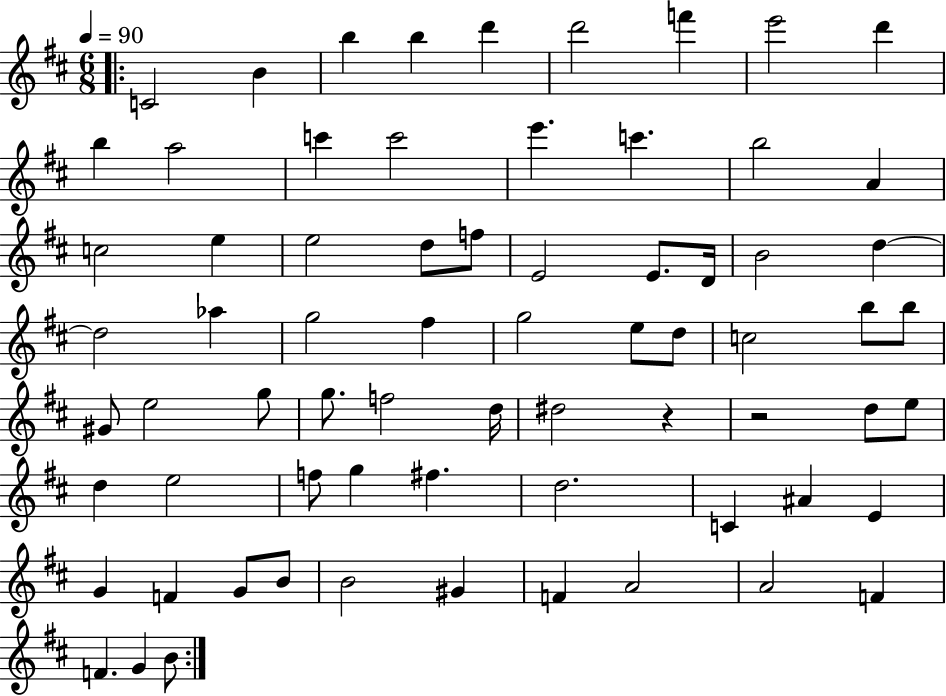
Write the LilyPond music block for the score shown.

{
  \clef treble
  \numericTimeSignature
  \time 6/8
  \key d \major
  \tempo 4 = 90
  \repeat volta 2 { \bar ".|:" c'2 b'4 | b''4 b''4 d'''4 | d'''2 f'''4 | e'''2 d'''4 | \break b''4 a''2 | c'''4 c'''2 | e'''4. c'''4. | b''2 a'4 | \break c''2 e''4 | e''2 d''8 f''8 | e'2 e'8. d'16 | b'2 d''4~ | \break d''2 aes''4 | g''2 fis''4 | g''2 e''8 d''8 | c''2 b''8 b''8 | \break gis'8 e''2 g''8 | g''8. f''2 d''16 | dis''2 r4 | r2 d''8 e''8 | \break d''4 e''2 | f''8 g''4 fis''4. | d''2. | c'4 ais'4 e'4 | \break g'4 f'4 g'8 b'8 | b'2 gis'4 | f'4 a'2 | a'2 f'4 | \break f'4. g'4 b'8 | }
}